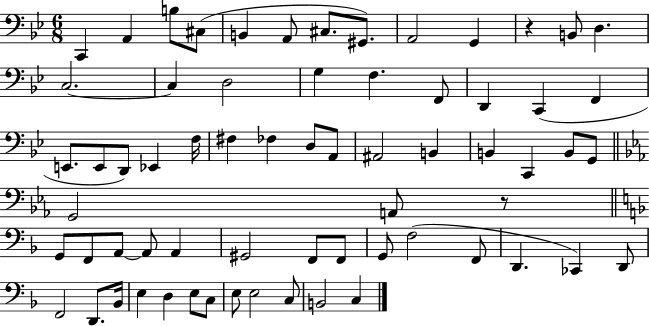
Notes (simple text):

C2/q A2/q B3/e C#3/e B2/q A2/e C#3/e. G#2/e. A2/h G2/q R/q B2/e D3/q. C3/h. C3/q D3/h G3/q F3/q. F2/e D2/q C2/q F2/q E2/e. E2/e D2/e Eb2/q F3/s F#3/q Fb3/q D3/e A2/e A#2/h B2/q B2/q C2/q B2/e G2/e G2/h A2/e R/e G2/e F2/e A2/e A2/e A2/q G#2/h F2/e F2/e G2/e F3/h F2/e D2/q. Cb2/q D2/e F2/h D2/e. Bb2/s E3/q D3/q E3/e C3/e E3/e E3/h C3/e B2/h C3/q